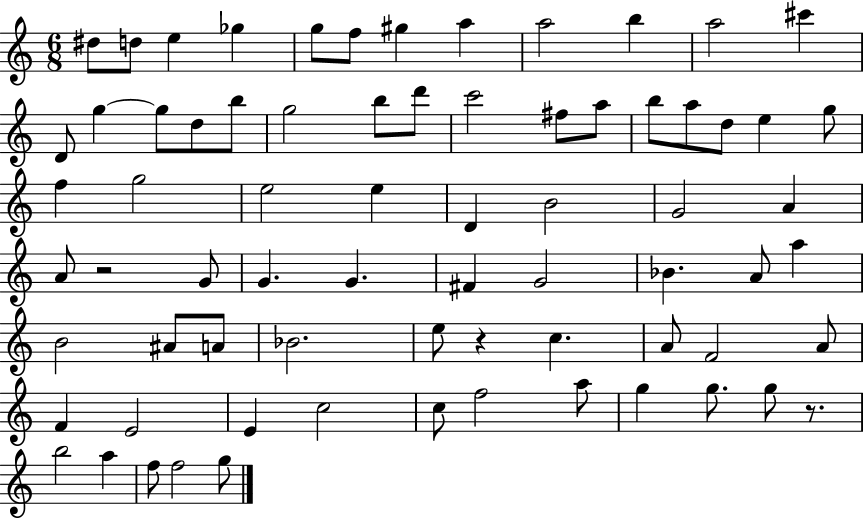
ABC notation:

X:1
T:
M:6/8
L:1/8
K:C
^d =d e2 _g2 | g f ^g2 a2 | a4 b2 | a4 ^c'2 |
D g2- g d b | g4 b d' | c'4 ^f a | b a d e2 g |
f2 g4 | e4 e2 | D2 B4 | G4 A2 |
A z4 G | G3 G3 | ^F2 G4 | _B3 A a2 |
B4 ^A =A | _B6 | e z2 c3 | A F4 A |
F2 E4 | E2 c4 | c f4 a | g2 g3/2 g z3/2 |
b4 a2 | f f4 g |]